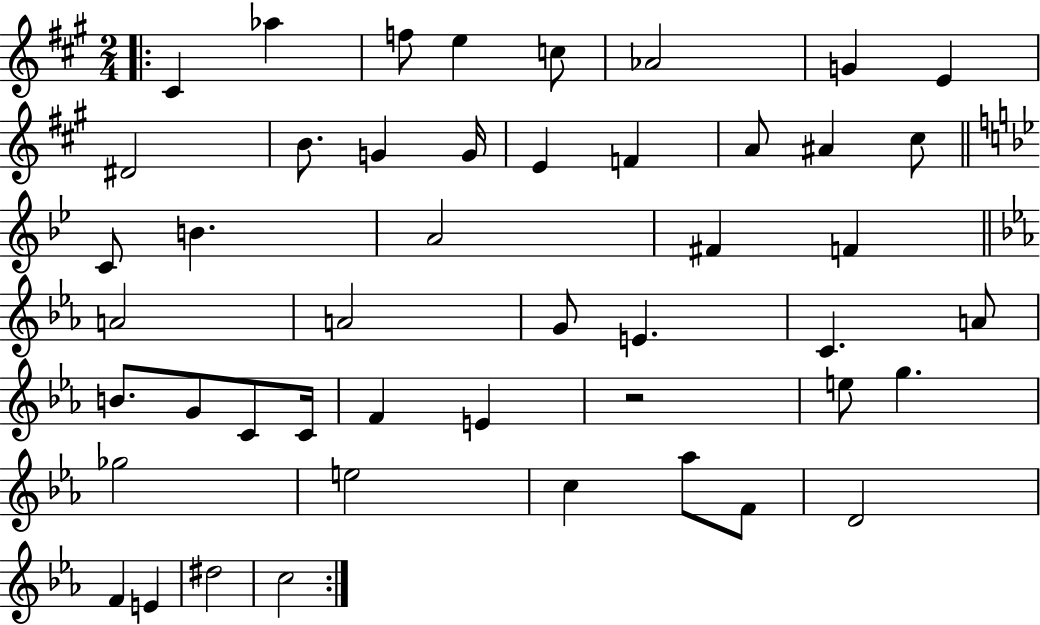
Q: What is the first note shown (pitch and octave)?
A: C#4